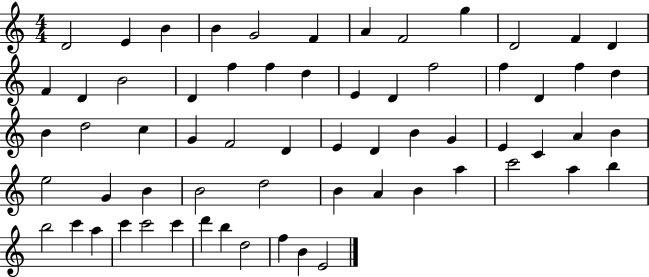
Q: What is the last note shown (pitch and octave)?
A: E4